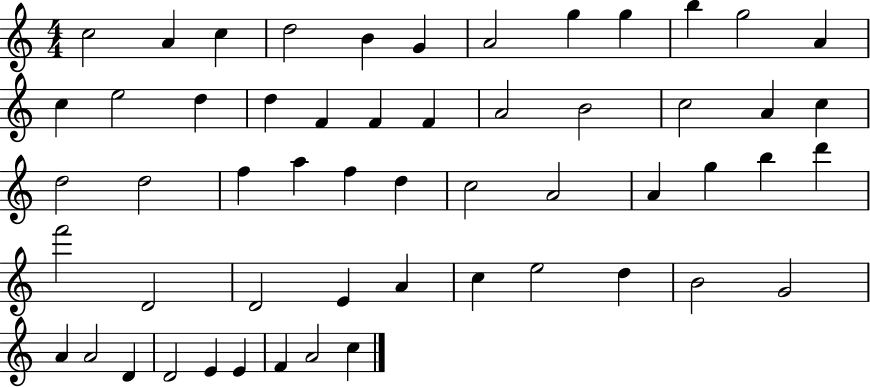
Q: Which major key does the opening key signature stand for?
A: C major